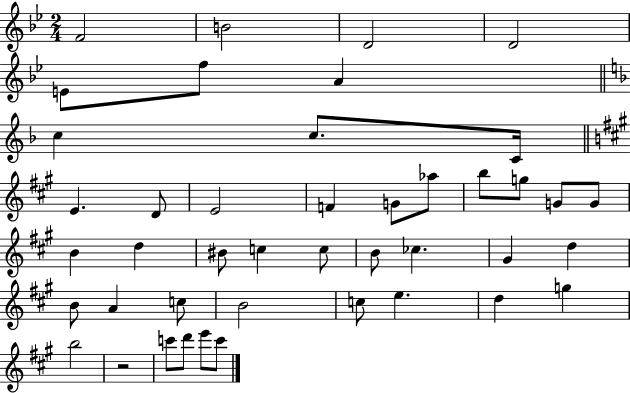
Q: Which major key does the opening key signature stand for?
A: Bb major